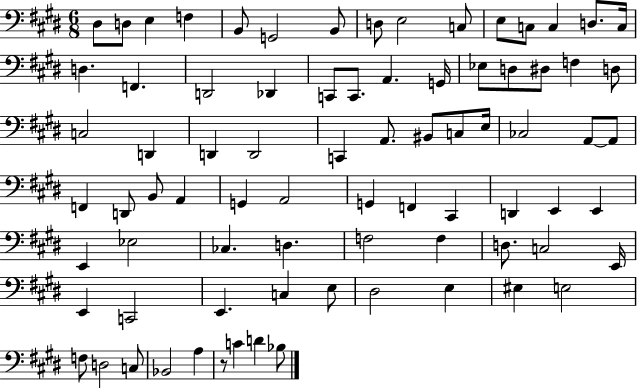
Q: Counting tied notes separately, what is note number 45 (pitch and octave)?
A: G2